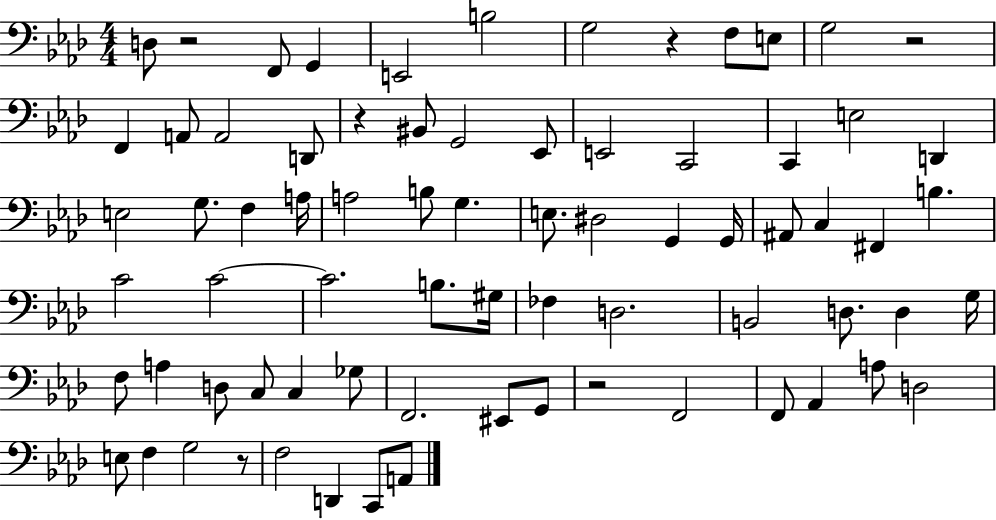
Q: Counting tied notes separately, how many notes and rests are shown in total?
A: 74